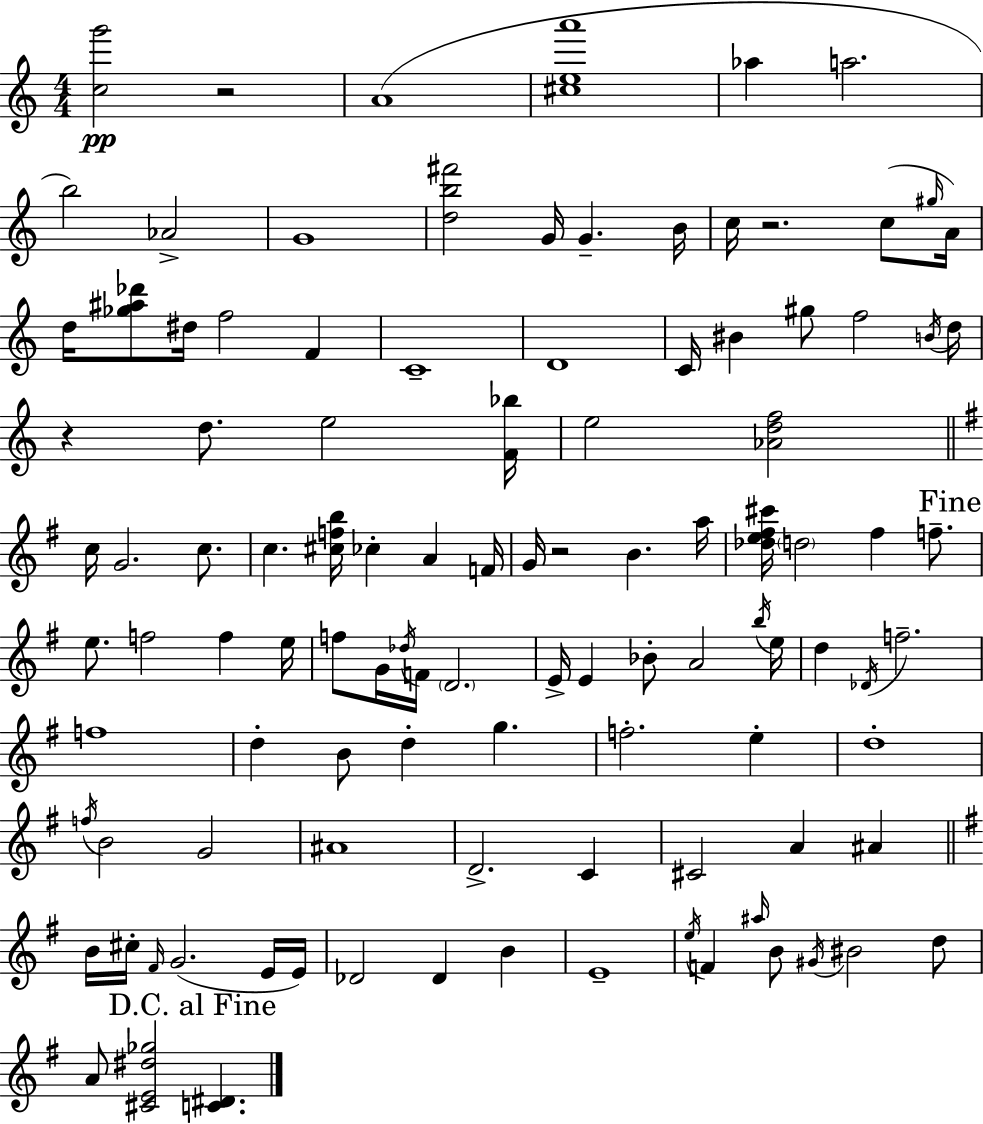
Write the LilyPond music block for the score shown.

{
  \clef treble
  \numericTimeSignature
  \time 4/4
  \key c \major
  <c'' g'''>2\pp r2 | a'1( | <cis'' e'' a'''>1 | aes''4 a''2. | \break b''2) aes'2-> | g'1 | <d'' b'' fis'''>2 g'16 g'4.-- b'16 | c''16 r2. c''8( \grace { gis''16 } a'16) | \break d''16 <ges'' ais'' des'''>8 dis''16 f''2 f'4 | c'1-- | d'1 | c'16 bis'4 gis''8 f''2 \acciaccatura { b'16 } d''16 | \break r4 d''8. e''2 <f' bes''>16 | e''2 <aes' d'' f''>2 | \bar "||" \break \key e \minor c''16 g'2. c''8. | c''4. <cis'' f'' b''>16 ces''4-. a'4 f'16 | g'16 r2 b'4. a''16 | <des'' e'' fis'' cis'''>16 \parenthesize d''2 fis''4 f''8.-- | \break \once \override Score.RehearsalMark.break-visibility = #begin-of-line-invisible \once \override Score.RehearsalMark.self-alignment-X = #RIGHT \mark "Fine" e''8. f''2 f''4 e''16 | f''8 g'16 \acciaccatura { des''16 } f'16 \parenthesize d'2. | e'16-> e'4 bes'8-. a'2 \acciaccatura { b''16 } e''16 | d''4 \acciaccatura { des'16 } f''2.-- | \break f''1 | d''4-. b'8 d''4-. g''4. | f''2.-. e''4-. | d''1-. | \break \acciaccatura { f''16 } b'2 g'2 | ais'1 | d'2.-> c'4 | cis'2 a'4 ais'4 | \break \bar "||" \break \key e \minor b'16 cis''16-. \grace { fis'16 } g'2.( e'16 e'16) | des'2 des'4 b'4 | e'1-- | \acciaccatura { e''16 } f'4 \grace { ais''16 } b'8 \acciaccatura { gis'16 } bis'2 d''8 | \break a'8 <cis' e' dis'' ges''>2 <c' dis'>4. | \once \override Score.RehearsalMark.break-visibility = #begin-of-line-invisible \once \override Score.RehearsalMark.self-alignment-X = #RIGHT \mark "D.C. al Fine" \bar "|."
}